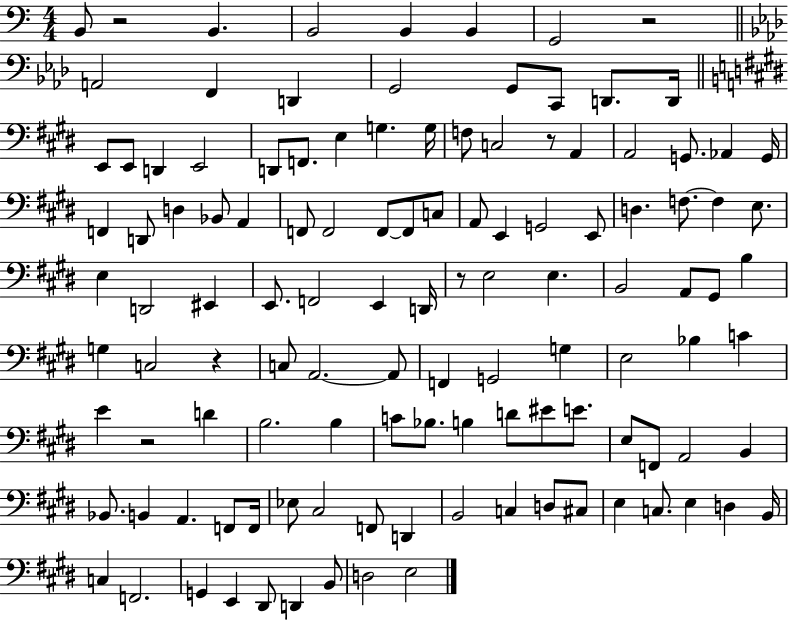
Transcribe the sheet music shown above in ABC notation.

X:1
T:
M:4/4
L:1/8
K:C clef=bass
B,, z4 B,,3 | B,,4 B,,2 B,,2 | G,,4 z4 ||
K:Ab clef=bass
=A,,4 F,,2 =D,,2 | G,,4 G,, C,, =D,,3/2 =D,,/2 ||
K:E clef=bass
E,, E,, =D,,2 E,,4 | =D,, =F,,3/2 E,2 =G,3 =G,/2 | =F, =C,4 z A,,2 | A,,4 =G,,3/2 _A,,2 =G,,/2 |
=F,,2 =D,, =D,2 _B,, A,,2 | =F,, =F,,4 =F,,- =F,, =C, | A,, E,,2 =G,,4 E,, | =D,3 =F,3/2- =F,2 E,3/2 |
E,2 =D,,4 ^E,,2 | E,,3/2 =F,,4 E,,2 =D,,/2 | z E,4 E,3 | B,,4 A,, G,, B,2 |
=G,2 =C,4 z2 | =C, A,,6- A,, | =F,,2 =G,,4 =G,2 | E,4 _B,2 =C2 |
E2 z4 =D2 | B,6 B,2 | =C _B,3/2 =B,2 =D ^E =E3/2 | E, =F,, A,,4 B,,2 |
_B,,3/2 =B,,2 A,,3 =F,, =F,,/2 | _E, C,4 =F,, =D,,2 | B,,4 =C,2 =D, ^C, | E,2 =C,3/2 E,2 =D,2 B,,/2 |
=C,2 =F,,6 | =G,,2 E,,2 D,, =D,,2 B,, | =D,4 E,4 |]